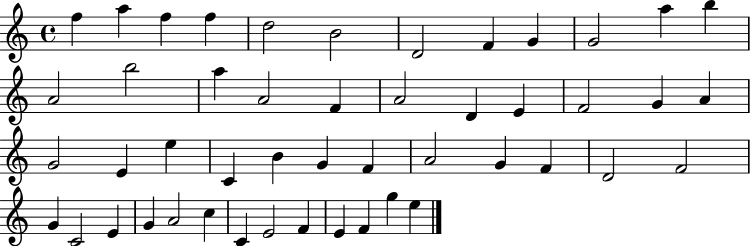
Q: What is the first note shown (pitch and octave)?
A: F5